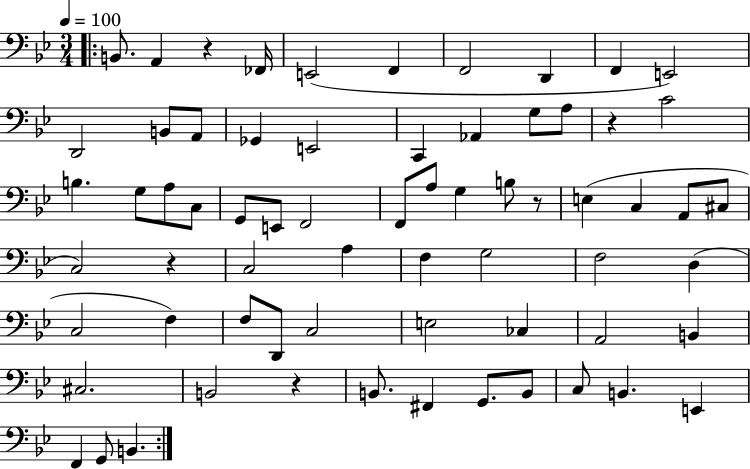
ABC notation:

X:1
T:
M:3/4
L:1/8
Q:1/4=100
K:Bb clef=bass
|: =B,,3/2 A,,2 z2 _F,,/2 | (=E,,4 F,,2 | F,,4 D,,2 | F,,2 =E,,4) |
D,,4 =B,, A,, | _G,,2 =E,,4 | C,,2 _A,,2 G, =A, | z2 C4 |
=B,3 G, A, C, | G,, =E,, F,,4 | F,, A, G,2 =B, z | (=E,2 C,2 A,, ^C, |
C,4) z2 | C,4 A,2 | F,2 G,4 | F,4 (D,2 |
C,4 F,2) | F, D,, C,4 | =E,4 _C,2 | A,,4 =B,,2 |
^C,6 | =B,,4 z2 | =B,,3/2 ^F,,2 G,,3/2 =B,, | C, =B,,3 =E,,2 |
F,,2 G,, =B,,3 :|